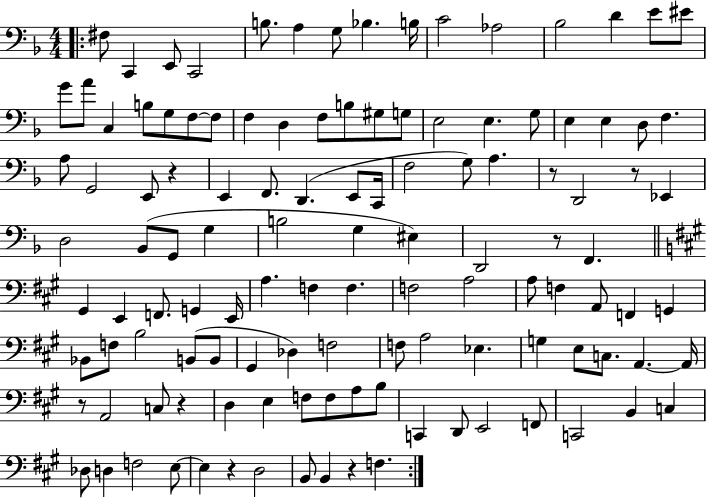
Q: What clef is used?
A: bass